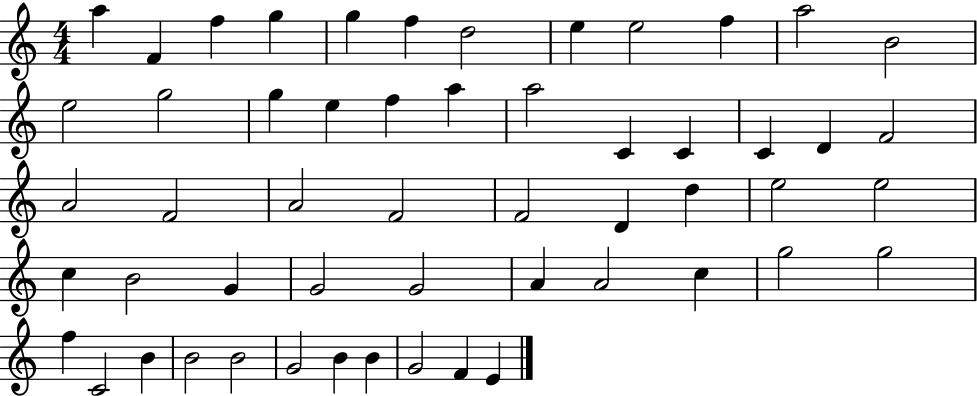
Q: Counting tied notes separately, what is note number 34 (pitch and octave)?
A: C5